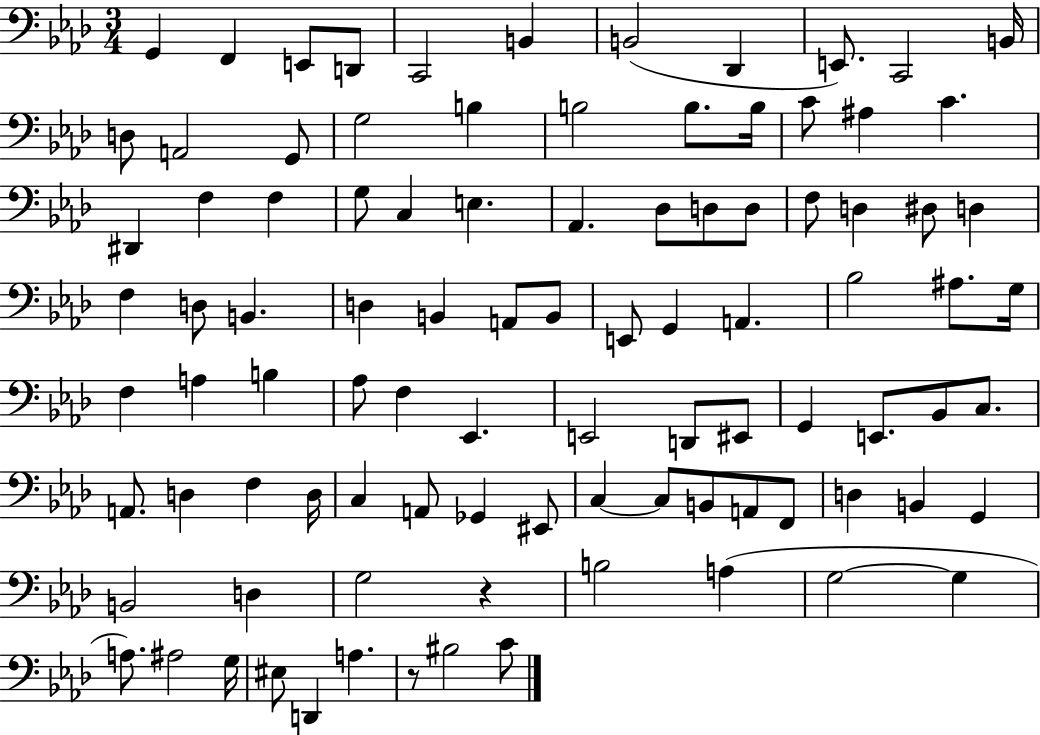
{
  \clef bass
  \numericTimeSignature
  \time 3/4
  \key aes \major
  g,4 f,4 e,8 d,8 | c,2 b,4 | b,2( des,4 | e,8.) c,2 b,16 | \break d8 a,2 g,8 | g2 b4 | b2 b8. b16 | c'8 ais4 c'4. | \break dis,4 f4 f4 | g8 c4 e4. | aes,4. des8 d8 d8 | f8 d4 dis8 d4 | \break f4 d8 b,4. | d4 b,4 a,8 b,8 | e,8 g,4 a,4. | bes2 ais8. g16 | \break f4 a4 b4 | aes8 f4 ees,4. | e,2 d,8 eis,8 | g,4 e,8. bes,8 c8. | \break a,8. d4 f4 d16 | c4 a,8 ges,4 eis,8 | c4~ c8 b,8 a,8 f,8 | d4 b,4 g,4 | \break b,2 d4 | g2 r4 | b2 a4( | g2~ g4 | \break a8.) ais2 g16 | eis8 d,4 a4. | r8 bis2 c'8 | \bar "|."
}